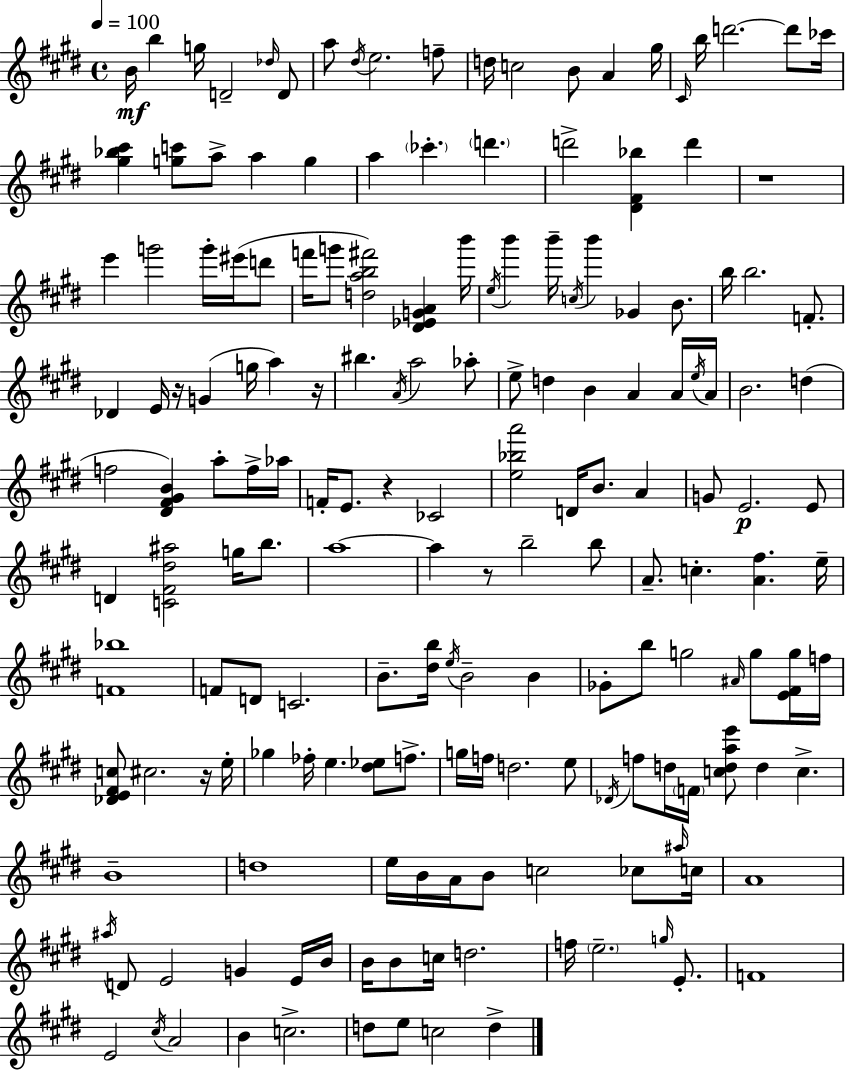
X:1
T:
M:C
L:1/8
Q:1/4=100
K:E
!mf!B/2 b2 =g/2 !tenuto!=D4 {_d/2} =D | a {/d/2} e6 !tenuto!=f | =d/2 =c4 B A2 g/2 | {C/2} b/2 =d'6- =d' _c'/2 |
[g_bc']2 [=g=c'] !accent!a a2 =g2 | a2 ._c'3 =d'3 | !accent!=d'4 [^DF_b]2 =d'2 | z8 |
e'2 =g'4 .=g'/2 (^e'/2 =d' | =f'/2 =g' [=dab^f']4) [^D_E=GA]2 b'/2 | {/e/2} b'2 !tenuto!b'/2 {/=c/2} b'2 _G2 B3/2 | b/2 b6 .=F3/2 |
_D2 E/2 z/2 (=G2 =g/2 a2) z/2 | ^b3 {/A/2} a4 ._a | !accent!e =d2 B2 A2 A/2 {/e/2} A/2 | B6 (=d2 |
=f4 [D^FGB]2) .a !accent!=f/2 _a/2 | .=F/2 E3/2 z2 _C4 | [e_ba']4 =D/2 =B3/2 A2 | =G !p!E6 E |
=D2 [=CF^d^a]4 =g/2 b3/2 | a8- | a2 z !tenuto!b4 b | !tenuto!A3/2 .=c3 [Af]3 !tenuto!e/2 |
[=F_b]8 | =F =D =C6 | !tenuto!B3/2 [db]/2 {/e/2} !tenuto!B4 B2 | ._G b =g4 {^A/2} =g [EF=g]/2 =f/2 |
[_DEF=c] ^c6 z/2 .e/2 | _g2 ._f/2 e3 [d_e] !accent!=f3/2 | =g/2 =f/2 =d6 e | {/_D/2} =f =d/2 =F/2 [=c=dae'] =d2 !accent!=c3 |
!tenuto!B8 | =d8 | e/2 B/2 A/2 B =c4 _c {^a/2} =c/2 | A8 |
{/^a/2} =D E4 =G2 E/2 B/2 | B/2 B =c/2 =d6 | =f/2 !tenuto!e6 {=g/2} .E3/2 | =F8 |
E4 {/c/2} A4 | B2 !accent!=c6 | =d e =c4 !accent!=d2 |]